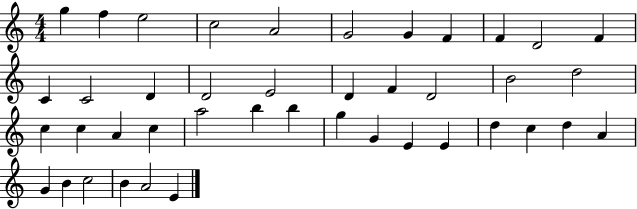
X:1
T:
M:4/4
L:1/8
K:C
g2 f2 e4 | c4 A4 | G4 G2 F2 | F2 D4 F2 |
C2 C4 D2 | D4 E4 | D2 F2 D4 | B4 d4 |
c2 c2 A2 c2 | a4 b2 b2 | g2 G2 E2 E2 | d2 c2 d2 A2 |
G2 B2 c4 | B2 A4 E2 |]